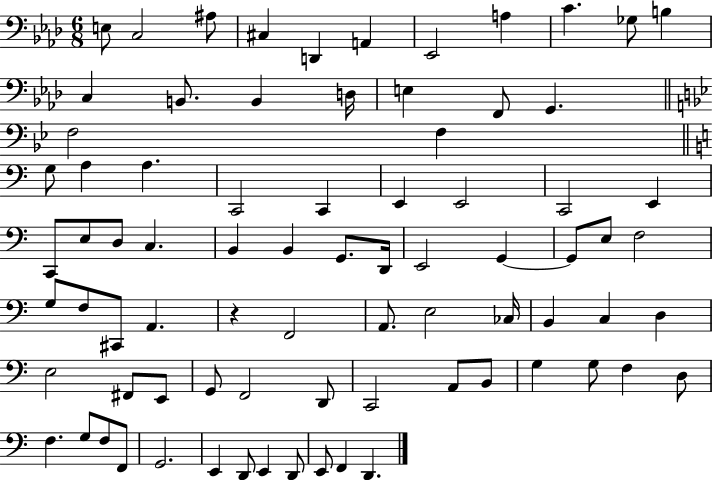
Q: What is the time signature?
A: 6/8